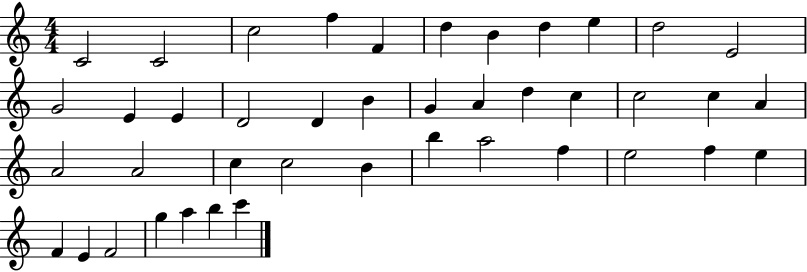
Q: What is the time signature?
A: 4/4